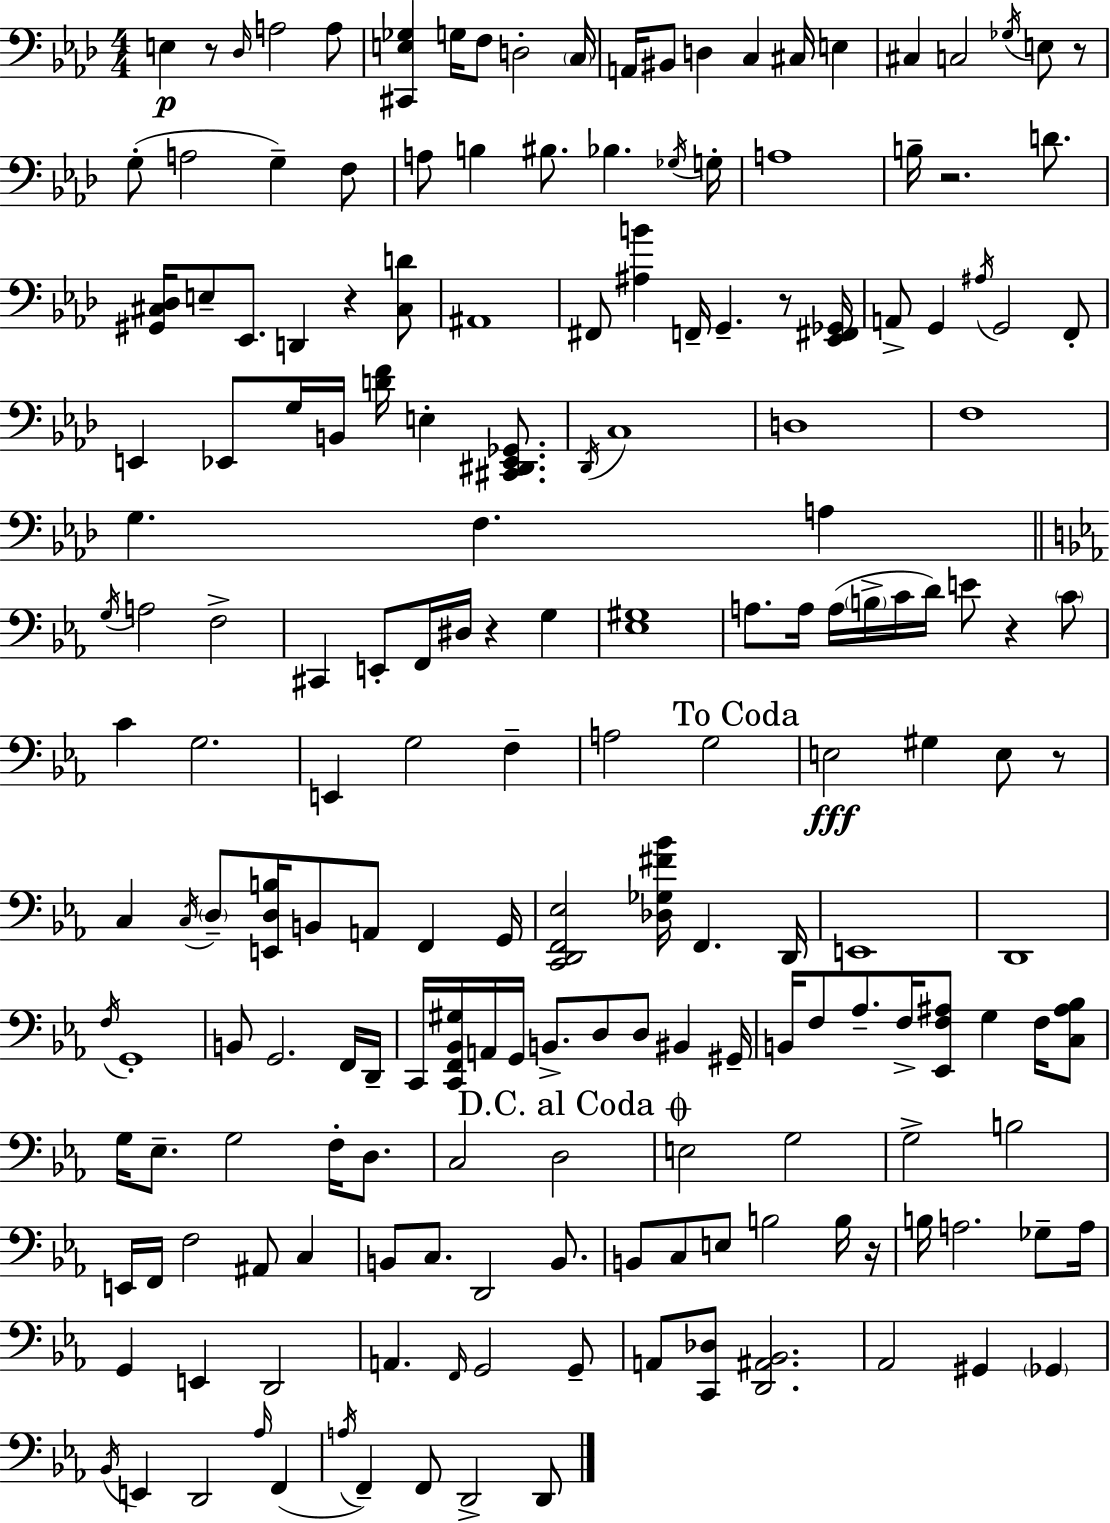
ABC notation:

X:1
T:
M:4/4
L:1/8
K:Ab clef=bass
!p!=E,2 z {D,/2} =A,4 =A, | [^C,,=E,_G,]2 =G,/2 F, .=D,4 =C,/2 | =A,,/2 ^B,, =D,2 C,2 ^C,/2 =E,2 | ^C,2 =C,4 {/_G,/2} =E, z |
(.G, =A,4 !tenuto!G,2) F, | =A, =B,2 ^B,3/2 _B,3 {/_G,/2} .=G,/2 | =A,8 | !tenuto!=B,/2 z6 =D3/2 |
[^G,,^C,D,]/2 !tenuto!=E, _E,,3/2 =D,,2 z2 [^C,=D] | ^A,,8 | ^F,, [^A,=B]2 !tenuto!=F,,/2 !tenuto!G,,3 z [E,,^F,,_G,,]/2 | !accent!=A,, G,,2 {/^A,/2} G,,4 .F,, |
=E,,2 _E,, G,/2 =B,,/2 [=DF]/2 .=E,2 [^C,,^D,,_E,,_G,,]3/2 | {/D,,/2} C,8 | =D,8 | F,8 |
G,3 F,3 =A,2 ||
K:Cm clef=bass
{/G,/2} =A,4 !accent!F,4 | ^C,,2 .=E,, F,,/2 ^D,/2 z2 G,2 | [E,^G,]8 | =A,3/2 =A,/2 (=A,/2 !accent!=B,/2 C/2 D/2) =E z2 C |
C2 G,6 | =E,,2 G,4 !tenuto!F,2 | =A,4 G,4 "^To Coda"| !fff!=E,4 ^G,2 =E, z |
C,2 {/C,/2} !tenuto!D, [=E,,D,=B,]/2 =B,, =A,, F,,2 G,,/2 | [C,,D,,F,,E,]4 [_D,_G,^FB]/2 =F,,3 =D,,/2 | =E,,8 | D,,8 |
{/F,/2} .G,,8 | =B,, G,,6 F,,/2 !tenuto!D,,/2 | C,,/2 [C,,F,,B,,^G,]/2 =A,,/2 =G,,/2 !accent!=B,,3/2 D, D, ^B,,2 !tenuto!^G,,/2 | =B,,/2 F, !tenuto!A,3/2 !accent!F,/2 [E,,F,^A,] G,2 F,/2 [C,^A,_B,] |
G,/2 !tenuto!E,3/2 G,4 .F,/2 D,3/2 | C,4 D,4 "^D.C. al Coda"| !coda!=E,4 G,4 | !accent!G,4 =B,4 |
=E,,/2 F,,/2 F,4 ^A,, C,2 | =B,, C,3/2 D,,4 =B,,3/2 | =B,, C, =E, =B,4 =B,/2 z/2 | =B,/2 =A,6 !tenuto!_G, =A,/2 |
G,,2 =E,,2 D,,4 | =A,,3 {F,,/2} G,,4 !tenuto!G,, | =A,, [C,,_D,] [=D,,^A,,B,,]6 | A,,4 ^G,,2 _G,,2 |
{/B,,/2} =E,,2 D,,4 {A,/2} (F,,2 | {/=A,/2} !tenuto!F,,2) F,, !accent!D,,4 D,, |]